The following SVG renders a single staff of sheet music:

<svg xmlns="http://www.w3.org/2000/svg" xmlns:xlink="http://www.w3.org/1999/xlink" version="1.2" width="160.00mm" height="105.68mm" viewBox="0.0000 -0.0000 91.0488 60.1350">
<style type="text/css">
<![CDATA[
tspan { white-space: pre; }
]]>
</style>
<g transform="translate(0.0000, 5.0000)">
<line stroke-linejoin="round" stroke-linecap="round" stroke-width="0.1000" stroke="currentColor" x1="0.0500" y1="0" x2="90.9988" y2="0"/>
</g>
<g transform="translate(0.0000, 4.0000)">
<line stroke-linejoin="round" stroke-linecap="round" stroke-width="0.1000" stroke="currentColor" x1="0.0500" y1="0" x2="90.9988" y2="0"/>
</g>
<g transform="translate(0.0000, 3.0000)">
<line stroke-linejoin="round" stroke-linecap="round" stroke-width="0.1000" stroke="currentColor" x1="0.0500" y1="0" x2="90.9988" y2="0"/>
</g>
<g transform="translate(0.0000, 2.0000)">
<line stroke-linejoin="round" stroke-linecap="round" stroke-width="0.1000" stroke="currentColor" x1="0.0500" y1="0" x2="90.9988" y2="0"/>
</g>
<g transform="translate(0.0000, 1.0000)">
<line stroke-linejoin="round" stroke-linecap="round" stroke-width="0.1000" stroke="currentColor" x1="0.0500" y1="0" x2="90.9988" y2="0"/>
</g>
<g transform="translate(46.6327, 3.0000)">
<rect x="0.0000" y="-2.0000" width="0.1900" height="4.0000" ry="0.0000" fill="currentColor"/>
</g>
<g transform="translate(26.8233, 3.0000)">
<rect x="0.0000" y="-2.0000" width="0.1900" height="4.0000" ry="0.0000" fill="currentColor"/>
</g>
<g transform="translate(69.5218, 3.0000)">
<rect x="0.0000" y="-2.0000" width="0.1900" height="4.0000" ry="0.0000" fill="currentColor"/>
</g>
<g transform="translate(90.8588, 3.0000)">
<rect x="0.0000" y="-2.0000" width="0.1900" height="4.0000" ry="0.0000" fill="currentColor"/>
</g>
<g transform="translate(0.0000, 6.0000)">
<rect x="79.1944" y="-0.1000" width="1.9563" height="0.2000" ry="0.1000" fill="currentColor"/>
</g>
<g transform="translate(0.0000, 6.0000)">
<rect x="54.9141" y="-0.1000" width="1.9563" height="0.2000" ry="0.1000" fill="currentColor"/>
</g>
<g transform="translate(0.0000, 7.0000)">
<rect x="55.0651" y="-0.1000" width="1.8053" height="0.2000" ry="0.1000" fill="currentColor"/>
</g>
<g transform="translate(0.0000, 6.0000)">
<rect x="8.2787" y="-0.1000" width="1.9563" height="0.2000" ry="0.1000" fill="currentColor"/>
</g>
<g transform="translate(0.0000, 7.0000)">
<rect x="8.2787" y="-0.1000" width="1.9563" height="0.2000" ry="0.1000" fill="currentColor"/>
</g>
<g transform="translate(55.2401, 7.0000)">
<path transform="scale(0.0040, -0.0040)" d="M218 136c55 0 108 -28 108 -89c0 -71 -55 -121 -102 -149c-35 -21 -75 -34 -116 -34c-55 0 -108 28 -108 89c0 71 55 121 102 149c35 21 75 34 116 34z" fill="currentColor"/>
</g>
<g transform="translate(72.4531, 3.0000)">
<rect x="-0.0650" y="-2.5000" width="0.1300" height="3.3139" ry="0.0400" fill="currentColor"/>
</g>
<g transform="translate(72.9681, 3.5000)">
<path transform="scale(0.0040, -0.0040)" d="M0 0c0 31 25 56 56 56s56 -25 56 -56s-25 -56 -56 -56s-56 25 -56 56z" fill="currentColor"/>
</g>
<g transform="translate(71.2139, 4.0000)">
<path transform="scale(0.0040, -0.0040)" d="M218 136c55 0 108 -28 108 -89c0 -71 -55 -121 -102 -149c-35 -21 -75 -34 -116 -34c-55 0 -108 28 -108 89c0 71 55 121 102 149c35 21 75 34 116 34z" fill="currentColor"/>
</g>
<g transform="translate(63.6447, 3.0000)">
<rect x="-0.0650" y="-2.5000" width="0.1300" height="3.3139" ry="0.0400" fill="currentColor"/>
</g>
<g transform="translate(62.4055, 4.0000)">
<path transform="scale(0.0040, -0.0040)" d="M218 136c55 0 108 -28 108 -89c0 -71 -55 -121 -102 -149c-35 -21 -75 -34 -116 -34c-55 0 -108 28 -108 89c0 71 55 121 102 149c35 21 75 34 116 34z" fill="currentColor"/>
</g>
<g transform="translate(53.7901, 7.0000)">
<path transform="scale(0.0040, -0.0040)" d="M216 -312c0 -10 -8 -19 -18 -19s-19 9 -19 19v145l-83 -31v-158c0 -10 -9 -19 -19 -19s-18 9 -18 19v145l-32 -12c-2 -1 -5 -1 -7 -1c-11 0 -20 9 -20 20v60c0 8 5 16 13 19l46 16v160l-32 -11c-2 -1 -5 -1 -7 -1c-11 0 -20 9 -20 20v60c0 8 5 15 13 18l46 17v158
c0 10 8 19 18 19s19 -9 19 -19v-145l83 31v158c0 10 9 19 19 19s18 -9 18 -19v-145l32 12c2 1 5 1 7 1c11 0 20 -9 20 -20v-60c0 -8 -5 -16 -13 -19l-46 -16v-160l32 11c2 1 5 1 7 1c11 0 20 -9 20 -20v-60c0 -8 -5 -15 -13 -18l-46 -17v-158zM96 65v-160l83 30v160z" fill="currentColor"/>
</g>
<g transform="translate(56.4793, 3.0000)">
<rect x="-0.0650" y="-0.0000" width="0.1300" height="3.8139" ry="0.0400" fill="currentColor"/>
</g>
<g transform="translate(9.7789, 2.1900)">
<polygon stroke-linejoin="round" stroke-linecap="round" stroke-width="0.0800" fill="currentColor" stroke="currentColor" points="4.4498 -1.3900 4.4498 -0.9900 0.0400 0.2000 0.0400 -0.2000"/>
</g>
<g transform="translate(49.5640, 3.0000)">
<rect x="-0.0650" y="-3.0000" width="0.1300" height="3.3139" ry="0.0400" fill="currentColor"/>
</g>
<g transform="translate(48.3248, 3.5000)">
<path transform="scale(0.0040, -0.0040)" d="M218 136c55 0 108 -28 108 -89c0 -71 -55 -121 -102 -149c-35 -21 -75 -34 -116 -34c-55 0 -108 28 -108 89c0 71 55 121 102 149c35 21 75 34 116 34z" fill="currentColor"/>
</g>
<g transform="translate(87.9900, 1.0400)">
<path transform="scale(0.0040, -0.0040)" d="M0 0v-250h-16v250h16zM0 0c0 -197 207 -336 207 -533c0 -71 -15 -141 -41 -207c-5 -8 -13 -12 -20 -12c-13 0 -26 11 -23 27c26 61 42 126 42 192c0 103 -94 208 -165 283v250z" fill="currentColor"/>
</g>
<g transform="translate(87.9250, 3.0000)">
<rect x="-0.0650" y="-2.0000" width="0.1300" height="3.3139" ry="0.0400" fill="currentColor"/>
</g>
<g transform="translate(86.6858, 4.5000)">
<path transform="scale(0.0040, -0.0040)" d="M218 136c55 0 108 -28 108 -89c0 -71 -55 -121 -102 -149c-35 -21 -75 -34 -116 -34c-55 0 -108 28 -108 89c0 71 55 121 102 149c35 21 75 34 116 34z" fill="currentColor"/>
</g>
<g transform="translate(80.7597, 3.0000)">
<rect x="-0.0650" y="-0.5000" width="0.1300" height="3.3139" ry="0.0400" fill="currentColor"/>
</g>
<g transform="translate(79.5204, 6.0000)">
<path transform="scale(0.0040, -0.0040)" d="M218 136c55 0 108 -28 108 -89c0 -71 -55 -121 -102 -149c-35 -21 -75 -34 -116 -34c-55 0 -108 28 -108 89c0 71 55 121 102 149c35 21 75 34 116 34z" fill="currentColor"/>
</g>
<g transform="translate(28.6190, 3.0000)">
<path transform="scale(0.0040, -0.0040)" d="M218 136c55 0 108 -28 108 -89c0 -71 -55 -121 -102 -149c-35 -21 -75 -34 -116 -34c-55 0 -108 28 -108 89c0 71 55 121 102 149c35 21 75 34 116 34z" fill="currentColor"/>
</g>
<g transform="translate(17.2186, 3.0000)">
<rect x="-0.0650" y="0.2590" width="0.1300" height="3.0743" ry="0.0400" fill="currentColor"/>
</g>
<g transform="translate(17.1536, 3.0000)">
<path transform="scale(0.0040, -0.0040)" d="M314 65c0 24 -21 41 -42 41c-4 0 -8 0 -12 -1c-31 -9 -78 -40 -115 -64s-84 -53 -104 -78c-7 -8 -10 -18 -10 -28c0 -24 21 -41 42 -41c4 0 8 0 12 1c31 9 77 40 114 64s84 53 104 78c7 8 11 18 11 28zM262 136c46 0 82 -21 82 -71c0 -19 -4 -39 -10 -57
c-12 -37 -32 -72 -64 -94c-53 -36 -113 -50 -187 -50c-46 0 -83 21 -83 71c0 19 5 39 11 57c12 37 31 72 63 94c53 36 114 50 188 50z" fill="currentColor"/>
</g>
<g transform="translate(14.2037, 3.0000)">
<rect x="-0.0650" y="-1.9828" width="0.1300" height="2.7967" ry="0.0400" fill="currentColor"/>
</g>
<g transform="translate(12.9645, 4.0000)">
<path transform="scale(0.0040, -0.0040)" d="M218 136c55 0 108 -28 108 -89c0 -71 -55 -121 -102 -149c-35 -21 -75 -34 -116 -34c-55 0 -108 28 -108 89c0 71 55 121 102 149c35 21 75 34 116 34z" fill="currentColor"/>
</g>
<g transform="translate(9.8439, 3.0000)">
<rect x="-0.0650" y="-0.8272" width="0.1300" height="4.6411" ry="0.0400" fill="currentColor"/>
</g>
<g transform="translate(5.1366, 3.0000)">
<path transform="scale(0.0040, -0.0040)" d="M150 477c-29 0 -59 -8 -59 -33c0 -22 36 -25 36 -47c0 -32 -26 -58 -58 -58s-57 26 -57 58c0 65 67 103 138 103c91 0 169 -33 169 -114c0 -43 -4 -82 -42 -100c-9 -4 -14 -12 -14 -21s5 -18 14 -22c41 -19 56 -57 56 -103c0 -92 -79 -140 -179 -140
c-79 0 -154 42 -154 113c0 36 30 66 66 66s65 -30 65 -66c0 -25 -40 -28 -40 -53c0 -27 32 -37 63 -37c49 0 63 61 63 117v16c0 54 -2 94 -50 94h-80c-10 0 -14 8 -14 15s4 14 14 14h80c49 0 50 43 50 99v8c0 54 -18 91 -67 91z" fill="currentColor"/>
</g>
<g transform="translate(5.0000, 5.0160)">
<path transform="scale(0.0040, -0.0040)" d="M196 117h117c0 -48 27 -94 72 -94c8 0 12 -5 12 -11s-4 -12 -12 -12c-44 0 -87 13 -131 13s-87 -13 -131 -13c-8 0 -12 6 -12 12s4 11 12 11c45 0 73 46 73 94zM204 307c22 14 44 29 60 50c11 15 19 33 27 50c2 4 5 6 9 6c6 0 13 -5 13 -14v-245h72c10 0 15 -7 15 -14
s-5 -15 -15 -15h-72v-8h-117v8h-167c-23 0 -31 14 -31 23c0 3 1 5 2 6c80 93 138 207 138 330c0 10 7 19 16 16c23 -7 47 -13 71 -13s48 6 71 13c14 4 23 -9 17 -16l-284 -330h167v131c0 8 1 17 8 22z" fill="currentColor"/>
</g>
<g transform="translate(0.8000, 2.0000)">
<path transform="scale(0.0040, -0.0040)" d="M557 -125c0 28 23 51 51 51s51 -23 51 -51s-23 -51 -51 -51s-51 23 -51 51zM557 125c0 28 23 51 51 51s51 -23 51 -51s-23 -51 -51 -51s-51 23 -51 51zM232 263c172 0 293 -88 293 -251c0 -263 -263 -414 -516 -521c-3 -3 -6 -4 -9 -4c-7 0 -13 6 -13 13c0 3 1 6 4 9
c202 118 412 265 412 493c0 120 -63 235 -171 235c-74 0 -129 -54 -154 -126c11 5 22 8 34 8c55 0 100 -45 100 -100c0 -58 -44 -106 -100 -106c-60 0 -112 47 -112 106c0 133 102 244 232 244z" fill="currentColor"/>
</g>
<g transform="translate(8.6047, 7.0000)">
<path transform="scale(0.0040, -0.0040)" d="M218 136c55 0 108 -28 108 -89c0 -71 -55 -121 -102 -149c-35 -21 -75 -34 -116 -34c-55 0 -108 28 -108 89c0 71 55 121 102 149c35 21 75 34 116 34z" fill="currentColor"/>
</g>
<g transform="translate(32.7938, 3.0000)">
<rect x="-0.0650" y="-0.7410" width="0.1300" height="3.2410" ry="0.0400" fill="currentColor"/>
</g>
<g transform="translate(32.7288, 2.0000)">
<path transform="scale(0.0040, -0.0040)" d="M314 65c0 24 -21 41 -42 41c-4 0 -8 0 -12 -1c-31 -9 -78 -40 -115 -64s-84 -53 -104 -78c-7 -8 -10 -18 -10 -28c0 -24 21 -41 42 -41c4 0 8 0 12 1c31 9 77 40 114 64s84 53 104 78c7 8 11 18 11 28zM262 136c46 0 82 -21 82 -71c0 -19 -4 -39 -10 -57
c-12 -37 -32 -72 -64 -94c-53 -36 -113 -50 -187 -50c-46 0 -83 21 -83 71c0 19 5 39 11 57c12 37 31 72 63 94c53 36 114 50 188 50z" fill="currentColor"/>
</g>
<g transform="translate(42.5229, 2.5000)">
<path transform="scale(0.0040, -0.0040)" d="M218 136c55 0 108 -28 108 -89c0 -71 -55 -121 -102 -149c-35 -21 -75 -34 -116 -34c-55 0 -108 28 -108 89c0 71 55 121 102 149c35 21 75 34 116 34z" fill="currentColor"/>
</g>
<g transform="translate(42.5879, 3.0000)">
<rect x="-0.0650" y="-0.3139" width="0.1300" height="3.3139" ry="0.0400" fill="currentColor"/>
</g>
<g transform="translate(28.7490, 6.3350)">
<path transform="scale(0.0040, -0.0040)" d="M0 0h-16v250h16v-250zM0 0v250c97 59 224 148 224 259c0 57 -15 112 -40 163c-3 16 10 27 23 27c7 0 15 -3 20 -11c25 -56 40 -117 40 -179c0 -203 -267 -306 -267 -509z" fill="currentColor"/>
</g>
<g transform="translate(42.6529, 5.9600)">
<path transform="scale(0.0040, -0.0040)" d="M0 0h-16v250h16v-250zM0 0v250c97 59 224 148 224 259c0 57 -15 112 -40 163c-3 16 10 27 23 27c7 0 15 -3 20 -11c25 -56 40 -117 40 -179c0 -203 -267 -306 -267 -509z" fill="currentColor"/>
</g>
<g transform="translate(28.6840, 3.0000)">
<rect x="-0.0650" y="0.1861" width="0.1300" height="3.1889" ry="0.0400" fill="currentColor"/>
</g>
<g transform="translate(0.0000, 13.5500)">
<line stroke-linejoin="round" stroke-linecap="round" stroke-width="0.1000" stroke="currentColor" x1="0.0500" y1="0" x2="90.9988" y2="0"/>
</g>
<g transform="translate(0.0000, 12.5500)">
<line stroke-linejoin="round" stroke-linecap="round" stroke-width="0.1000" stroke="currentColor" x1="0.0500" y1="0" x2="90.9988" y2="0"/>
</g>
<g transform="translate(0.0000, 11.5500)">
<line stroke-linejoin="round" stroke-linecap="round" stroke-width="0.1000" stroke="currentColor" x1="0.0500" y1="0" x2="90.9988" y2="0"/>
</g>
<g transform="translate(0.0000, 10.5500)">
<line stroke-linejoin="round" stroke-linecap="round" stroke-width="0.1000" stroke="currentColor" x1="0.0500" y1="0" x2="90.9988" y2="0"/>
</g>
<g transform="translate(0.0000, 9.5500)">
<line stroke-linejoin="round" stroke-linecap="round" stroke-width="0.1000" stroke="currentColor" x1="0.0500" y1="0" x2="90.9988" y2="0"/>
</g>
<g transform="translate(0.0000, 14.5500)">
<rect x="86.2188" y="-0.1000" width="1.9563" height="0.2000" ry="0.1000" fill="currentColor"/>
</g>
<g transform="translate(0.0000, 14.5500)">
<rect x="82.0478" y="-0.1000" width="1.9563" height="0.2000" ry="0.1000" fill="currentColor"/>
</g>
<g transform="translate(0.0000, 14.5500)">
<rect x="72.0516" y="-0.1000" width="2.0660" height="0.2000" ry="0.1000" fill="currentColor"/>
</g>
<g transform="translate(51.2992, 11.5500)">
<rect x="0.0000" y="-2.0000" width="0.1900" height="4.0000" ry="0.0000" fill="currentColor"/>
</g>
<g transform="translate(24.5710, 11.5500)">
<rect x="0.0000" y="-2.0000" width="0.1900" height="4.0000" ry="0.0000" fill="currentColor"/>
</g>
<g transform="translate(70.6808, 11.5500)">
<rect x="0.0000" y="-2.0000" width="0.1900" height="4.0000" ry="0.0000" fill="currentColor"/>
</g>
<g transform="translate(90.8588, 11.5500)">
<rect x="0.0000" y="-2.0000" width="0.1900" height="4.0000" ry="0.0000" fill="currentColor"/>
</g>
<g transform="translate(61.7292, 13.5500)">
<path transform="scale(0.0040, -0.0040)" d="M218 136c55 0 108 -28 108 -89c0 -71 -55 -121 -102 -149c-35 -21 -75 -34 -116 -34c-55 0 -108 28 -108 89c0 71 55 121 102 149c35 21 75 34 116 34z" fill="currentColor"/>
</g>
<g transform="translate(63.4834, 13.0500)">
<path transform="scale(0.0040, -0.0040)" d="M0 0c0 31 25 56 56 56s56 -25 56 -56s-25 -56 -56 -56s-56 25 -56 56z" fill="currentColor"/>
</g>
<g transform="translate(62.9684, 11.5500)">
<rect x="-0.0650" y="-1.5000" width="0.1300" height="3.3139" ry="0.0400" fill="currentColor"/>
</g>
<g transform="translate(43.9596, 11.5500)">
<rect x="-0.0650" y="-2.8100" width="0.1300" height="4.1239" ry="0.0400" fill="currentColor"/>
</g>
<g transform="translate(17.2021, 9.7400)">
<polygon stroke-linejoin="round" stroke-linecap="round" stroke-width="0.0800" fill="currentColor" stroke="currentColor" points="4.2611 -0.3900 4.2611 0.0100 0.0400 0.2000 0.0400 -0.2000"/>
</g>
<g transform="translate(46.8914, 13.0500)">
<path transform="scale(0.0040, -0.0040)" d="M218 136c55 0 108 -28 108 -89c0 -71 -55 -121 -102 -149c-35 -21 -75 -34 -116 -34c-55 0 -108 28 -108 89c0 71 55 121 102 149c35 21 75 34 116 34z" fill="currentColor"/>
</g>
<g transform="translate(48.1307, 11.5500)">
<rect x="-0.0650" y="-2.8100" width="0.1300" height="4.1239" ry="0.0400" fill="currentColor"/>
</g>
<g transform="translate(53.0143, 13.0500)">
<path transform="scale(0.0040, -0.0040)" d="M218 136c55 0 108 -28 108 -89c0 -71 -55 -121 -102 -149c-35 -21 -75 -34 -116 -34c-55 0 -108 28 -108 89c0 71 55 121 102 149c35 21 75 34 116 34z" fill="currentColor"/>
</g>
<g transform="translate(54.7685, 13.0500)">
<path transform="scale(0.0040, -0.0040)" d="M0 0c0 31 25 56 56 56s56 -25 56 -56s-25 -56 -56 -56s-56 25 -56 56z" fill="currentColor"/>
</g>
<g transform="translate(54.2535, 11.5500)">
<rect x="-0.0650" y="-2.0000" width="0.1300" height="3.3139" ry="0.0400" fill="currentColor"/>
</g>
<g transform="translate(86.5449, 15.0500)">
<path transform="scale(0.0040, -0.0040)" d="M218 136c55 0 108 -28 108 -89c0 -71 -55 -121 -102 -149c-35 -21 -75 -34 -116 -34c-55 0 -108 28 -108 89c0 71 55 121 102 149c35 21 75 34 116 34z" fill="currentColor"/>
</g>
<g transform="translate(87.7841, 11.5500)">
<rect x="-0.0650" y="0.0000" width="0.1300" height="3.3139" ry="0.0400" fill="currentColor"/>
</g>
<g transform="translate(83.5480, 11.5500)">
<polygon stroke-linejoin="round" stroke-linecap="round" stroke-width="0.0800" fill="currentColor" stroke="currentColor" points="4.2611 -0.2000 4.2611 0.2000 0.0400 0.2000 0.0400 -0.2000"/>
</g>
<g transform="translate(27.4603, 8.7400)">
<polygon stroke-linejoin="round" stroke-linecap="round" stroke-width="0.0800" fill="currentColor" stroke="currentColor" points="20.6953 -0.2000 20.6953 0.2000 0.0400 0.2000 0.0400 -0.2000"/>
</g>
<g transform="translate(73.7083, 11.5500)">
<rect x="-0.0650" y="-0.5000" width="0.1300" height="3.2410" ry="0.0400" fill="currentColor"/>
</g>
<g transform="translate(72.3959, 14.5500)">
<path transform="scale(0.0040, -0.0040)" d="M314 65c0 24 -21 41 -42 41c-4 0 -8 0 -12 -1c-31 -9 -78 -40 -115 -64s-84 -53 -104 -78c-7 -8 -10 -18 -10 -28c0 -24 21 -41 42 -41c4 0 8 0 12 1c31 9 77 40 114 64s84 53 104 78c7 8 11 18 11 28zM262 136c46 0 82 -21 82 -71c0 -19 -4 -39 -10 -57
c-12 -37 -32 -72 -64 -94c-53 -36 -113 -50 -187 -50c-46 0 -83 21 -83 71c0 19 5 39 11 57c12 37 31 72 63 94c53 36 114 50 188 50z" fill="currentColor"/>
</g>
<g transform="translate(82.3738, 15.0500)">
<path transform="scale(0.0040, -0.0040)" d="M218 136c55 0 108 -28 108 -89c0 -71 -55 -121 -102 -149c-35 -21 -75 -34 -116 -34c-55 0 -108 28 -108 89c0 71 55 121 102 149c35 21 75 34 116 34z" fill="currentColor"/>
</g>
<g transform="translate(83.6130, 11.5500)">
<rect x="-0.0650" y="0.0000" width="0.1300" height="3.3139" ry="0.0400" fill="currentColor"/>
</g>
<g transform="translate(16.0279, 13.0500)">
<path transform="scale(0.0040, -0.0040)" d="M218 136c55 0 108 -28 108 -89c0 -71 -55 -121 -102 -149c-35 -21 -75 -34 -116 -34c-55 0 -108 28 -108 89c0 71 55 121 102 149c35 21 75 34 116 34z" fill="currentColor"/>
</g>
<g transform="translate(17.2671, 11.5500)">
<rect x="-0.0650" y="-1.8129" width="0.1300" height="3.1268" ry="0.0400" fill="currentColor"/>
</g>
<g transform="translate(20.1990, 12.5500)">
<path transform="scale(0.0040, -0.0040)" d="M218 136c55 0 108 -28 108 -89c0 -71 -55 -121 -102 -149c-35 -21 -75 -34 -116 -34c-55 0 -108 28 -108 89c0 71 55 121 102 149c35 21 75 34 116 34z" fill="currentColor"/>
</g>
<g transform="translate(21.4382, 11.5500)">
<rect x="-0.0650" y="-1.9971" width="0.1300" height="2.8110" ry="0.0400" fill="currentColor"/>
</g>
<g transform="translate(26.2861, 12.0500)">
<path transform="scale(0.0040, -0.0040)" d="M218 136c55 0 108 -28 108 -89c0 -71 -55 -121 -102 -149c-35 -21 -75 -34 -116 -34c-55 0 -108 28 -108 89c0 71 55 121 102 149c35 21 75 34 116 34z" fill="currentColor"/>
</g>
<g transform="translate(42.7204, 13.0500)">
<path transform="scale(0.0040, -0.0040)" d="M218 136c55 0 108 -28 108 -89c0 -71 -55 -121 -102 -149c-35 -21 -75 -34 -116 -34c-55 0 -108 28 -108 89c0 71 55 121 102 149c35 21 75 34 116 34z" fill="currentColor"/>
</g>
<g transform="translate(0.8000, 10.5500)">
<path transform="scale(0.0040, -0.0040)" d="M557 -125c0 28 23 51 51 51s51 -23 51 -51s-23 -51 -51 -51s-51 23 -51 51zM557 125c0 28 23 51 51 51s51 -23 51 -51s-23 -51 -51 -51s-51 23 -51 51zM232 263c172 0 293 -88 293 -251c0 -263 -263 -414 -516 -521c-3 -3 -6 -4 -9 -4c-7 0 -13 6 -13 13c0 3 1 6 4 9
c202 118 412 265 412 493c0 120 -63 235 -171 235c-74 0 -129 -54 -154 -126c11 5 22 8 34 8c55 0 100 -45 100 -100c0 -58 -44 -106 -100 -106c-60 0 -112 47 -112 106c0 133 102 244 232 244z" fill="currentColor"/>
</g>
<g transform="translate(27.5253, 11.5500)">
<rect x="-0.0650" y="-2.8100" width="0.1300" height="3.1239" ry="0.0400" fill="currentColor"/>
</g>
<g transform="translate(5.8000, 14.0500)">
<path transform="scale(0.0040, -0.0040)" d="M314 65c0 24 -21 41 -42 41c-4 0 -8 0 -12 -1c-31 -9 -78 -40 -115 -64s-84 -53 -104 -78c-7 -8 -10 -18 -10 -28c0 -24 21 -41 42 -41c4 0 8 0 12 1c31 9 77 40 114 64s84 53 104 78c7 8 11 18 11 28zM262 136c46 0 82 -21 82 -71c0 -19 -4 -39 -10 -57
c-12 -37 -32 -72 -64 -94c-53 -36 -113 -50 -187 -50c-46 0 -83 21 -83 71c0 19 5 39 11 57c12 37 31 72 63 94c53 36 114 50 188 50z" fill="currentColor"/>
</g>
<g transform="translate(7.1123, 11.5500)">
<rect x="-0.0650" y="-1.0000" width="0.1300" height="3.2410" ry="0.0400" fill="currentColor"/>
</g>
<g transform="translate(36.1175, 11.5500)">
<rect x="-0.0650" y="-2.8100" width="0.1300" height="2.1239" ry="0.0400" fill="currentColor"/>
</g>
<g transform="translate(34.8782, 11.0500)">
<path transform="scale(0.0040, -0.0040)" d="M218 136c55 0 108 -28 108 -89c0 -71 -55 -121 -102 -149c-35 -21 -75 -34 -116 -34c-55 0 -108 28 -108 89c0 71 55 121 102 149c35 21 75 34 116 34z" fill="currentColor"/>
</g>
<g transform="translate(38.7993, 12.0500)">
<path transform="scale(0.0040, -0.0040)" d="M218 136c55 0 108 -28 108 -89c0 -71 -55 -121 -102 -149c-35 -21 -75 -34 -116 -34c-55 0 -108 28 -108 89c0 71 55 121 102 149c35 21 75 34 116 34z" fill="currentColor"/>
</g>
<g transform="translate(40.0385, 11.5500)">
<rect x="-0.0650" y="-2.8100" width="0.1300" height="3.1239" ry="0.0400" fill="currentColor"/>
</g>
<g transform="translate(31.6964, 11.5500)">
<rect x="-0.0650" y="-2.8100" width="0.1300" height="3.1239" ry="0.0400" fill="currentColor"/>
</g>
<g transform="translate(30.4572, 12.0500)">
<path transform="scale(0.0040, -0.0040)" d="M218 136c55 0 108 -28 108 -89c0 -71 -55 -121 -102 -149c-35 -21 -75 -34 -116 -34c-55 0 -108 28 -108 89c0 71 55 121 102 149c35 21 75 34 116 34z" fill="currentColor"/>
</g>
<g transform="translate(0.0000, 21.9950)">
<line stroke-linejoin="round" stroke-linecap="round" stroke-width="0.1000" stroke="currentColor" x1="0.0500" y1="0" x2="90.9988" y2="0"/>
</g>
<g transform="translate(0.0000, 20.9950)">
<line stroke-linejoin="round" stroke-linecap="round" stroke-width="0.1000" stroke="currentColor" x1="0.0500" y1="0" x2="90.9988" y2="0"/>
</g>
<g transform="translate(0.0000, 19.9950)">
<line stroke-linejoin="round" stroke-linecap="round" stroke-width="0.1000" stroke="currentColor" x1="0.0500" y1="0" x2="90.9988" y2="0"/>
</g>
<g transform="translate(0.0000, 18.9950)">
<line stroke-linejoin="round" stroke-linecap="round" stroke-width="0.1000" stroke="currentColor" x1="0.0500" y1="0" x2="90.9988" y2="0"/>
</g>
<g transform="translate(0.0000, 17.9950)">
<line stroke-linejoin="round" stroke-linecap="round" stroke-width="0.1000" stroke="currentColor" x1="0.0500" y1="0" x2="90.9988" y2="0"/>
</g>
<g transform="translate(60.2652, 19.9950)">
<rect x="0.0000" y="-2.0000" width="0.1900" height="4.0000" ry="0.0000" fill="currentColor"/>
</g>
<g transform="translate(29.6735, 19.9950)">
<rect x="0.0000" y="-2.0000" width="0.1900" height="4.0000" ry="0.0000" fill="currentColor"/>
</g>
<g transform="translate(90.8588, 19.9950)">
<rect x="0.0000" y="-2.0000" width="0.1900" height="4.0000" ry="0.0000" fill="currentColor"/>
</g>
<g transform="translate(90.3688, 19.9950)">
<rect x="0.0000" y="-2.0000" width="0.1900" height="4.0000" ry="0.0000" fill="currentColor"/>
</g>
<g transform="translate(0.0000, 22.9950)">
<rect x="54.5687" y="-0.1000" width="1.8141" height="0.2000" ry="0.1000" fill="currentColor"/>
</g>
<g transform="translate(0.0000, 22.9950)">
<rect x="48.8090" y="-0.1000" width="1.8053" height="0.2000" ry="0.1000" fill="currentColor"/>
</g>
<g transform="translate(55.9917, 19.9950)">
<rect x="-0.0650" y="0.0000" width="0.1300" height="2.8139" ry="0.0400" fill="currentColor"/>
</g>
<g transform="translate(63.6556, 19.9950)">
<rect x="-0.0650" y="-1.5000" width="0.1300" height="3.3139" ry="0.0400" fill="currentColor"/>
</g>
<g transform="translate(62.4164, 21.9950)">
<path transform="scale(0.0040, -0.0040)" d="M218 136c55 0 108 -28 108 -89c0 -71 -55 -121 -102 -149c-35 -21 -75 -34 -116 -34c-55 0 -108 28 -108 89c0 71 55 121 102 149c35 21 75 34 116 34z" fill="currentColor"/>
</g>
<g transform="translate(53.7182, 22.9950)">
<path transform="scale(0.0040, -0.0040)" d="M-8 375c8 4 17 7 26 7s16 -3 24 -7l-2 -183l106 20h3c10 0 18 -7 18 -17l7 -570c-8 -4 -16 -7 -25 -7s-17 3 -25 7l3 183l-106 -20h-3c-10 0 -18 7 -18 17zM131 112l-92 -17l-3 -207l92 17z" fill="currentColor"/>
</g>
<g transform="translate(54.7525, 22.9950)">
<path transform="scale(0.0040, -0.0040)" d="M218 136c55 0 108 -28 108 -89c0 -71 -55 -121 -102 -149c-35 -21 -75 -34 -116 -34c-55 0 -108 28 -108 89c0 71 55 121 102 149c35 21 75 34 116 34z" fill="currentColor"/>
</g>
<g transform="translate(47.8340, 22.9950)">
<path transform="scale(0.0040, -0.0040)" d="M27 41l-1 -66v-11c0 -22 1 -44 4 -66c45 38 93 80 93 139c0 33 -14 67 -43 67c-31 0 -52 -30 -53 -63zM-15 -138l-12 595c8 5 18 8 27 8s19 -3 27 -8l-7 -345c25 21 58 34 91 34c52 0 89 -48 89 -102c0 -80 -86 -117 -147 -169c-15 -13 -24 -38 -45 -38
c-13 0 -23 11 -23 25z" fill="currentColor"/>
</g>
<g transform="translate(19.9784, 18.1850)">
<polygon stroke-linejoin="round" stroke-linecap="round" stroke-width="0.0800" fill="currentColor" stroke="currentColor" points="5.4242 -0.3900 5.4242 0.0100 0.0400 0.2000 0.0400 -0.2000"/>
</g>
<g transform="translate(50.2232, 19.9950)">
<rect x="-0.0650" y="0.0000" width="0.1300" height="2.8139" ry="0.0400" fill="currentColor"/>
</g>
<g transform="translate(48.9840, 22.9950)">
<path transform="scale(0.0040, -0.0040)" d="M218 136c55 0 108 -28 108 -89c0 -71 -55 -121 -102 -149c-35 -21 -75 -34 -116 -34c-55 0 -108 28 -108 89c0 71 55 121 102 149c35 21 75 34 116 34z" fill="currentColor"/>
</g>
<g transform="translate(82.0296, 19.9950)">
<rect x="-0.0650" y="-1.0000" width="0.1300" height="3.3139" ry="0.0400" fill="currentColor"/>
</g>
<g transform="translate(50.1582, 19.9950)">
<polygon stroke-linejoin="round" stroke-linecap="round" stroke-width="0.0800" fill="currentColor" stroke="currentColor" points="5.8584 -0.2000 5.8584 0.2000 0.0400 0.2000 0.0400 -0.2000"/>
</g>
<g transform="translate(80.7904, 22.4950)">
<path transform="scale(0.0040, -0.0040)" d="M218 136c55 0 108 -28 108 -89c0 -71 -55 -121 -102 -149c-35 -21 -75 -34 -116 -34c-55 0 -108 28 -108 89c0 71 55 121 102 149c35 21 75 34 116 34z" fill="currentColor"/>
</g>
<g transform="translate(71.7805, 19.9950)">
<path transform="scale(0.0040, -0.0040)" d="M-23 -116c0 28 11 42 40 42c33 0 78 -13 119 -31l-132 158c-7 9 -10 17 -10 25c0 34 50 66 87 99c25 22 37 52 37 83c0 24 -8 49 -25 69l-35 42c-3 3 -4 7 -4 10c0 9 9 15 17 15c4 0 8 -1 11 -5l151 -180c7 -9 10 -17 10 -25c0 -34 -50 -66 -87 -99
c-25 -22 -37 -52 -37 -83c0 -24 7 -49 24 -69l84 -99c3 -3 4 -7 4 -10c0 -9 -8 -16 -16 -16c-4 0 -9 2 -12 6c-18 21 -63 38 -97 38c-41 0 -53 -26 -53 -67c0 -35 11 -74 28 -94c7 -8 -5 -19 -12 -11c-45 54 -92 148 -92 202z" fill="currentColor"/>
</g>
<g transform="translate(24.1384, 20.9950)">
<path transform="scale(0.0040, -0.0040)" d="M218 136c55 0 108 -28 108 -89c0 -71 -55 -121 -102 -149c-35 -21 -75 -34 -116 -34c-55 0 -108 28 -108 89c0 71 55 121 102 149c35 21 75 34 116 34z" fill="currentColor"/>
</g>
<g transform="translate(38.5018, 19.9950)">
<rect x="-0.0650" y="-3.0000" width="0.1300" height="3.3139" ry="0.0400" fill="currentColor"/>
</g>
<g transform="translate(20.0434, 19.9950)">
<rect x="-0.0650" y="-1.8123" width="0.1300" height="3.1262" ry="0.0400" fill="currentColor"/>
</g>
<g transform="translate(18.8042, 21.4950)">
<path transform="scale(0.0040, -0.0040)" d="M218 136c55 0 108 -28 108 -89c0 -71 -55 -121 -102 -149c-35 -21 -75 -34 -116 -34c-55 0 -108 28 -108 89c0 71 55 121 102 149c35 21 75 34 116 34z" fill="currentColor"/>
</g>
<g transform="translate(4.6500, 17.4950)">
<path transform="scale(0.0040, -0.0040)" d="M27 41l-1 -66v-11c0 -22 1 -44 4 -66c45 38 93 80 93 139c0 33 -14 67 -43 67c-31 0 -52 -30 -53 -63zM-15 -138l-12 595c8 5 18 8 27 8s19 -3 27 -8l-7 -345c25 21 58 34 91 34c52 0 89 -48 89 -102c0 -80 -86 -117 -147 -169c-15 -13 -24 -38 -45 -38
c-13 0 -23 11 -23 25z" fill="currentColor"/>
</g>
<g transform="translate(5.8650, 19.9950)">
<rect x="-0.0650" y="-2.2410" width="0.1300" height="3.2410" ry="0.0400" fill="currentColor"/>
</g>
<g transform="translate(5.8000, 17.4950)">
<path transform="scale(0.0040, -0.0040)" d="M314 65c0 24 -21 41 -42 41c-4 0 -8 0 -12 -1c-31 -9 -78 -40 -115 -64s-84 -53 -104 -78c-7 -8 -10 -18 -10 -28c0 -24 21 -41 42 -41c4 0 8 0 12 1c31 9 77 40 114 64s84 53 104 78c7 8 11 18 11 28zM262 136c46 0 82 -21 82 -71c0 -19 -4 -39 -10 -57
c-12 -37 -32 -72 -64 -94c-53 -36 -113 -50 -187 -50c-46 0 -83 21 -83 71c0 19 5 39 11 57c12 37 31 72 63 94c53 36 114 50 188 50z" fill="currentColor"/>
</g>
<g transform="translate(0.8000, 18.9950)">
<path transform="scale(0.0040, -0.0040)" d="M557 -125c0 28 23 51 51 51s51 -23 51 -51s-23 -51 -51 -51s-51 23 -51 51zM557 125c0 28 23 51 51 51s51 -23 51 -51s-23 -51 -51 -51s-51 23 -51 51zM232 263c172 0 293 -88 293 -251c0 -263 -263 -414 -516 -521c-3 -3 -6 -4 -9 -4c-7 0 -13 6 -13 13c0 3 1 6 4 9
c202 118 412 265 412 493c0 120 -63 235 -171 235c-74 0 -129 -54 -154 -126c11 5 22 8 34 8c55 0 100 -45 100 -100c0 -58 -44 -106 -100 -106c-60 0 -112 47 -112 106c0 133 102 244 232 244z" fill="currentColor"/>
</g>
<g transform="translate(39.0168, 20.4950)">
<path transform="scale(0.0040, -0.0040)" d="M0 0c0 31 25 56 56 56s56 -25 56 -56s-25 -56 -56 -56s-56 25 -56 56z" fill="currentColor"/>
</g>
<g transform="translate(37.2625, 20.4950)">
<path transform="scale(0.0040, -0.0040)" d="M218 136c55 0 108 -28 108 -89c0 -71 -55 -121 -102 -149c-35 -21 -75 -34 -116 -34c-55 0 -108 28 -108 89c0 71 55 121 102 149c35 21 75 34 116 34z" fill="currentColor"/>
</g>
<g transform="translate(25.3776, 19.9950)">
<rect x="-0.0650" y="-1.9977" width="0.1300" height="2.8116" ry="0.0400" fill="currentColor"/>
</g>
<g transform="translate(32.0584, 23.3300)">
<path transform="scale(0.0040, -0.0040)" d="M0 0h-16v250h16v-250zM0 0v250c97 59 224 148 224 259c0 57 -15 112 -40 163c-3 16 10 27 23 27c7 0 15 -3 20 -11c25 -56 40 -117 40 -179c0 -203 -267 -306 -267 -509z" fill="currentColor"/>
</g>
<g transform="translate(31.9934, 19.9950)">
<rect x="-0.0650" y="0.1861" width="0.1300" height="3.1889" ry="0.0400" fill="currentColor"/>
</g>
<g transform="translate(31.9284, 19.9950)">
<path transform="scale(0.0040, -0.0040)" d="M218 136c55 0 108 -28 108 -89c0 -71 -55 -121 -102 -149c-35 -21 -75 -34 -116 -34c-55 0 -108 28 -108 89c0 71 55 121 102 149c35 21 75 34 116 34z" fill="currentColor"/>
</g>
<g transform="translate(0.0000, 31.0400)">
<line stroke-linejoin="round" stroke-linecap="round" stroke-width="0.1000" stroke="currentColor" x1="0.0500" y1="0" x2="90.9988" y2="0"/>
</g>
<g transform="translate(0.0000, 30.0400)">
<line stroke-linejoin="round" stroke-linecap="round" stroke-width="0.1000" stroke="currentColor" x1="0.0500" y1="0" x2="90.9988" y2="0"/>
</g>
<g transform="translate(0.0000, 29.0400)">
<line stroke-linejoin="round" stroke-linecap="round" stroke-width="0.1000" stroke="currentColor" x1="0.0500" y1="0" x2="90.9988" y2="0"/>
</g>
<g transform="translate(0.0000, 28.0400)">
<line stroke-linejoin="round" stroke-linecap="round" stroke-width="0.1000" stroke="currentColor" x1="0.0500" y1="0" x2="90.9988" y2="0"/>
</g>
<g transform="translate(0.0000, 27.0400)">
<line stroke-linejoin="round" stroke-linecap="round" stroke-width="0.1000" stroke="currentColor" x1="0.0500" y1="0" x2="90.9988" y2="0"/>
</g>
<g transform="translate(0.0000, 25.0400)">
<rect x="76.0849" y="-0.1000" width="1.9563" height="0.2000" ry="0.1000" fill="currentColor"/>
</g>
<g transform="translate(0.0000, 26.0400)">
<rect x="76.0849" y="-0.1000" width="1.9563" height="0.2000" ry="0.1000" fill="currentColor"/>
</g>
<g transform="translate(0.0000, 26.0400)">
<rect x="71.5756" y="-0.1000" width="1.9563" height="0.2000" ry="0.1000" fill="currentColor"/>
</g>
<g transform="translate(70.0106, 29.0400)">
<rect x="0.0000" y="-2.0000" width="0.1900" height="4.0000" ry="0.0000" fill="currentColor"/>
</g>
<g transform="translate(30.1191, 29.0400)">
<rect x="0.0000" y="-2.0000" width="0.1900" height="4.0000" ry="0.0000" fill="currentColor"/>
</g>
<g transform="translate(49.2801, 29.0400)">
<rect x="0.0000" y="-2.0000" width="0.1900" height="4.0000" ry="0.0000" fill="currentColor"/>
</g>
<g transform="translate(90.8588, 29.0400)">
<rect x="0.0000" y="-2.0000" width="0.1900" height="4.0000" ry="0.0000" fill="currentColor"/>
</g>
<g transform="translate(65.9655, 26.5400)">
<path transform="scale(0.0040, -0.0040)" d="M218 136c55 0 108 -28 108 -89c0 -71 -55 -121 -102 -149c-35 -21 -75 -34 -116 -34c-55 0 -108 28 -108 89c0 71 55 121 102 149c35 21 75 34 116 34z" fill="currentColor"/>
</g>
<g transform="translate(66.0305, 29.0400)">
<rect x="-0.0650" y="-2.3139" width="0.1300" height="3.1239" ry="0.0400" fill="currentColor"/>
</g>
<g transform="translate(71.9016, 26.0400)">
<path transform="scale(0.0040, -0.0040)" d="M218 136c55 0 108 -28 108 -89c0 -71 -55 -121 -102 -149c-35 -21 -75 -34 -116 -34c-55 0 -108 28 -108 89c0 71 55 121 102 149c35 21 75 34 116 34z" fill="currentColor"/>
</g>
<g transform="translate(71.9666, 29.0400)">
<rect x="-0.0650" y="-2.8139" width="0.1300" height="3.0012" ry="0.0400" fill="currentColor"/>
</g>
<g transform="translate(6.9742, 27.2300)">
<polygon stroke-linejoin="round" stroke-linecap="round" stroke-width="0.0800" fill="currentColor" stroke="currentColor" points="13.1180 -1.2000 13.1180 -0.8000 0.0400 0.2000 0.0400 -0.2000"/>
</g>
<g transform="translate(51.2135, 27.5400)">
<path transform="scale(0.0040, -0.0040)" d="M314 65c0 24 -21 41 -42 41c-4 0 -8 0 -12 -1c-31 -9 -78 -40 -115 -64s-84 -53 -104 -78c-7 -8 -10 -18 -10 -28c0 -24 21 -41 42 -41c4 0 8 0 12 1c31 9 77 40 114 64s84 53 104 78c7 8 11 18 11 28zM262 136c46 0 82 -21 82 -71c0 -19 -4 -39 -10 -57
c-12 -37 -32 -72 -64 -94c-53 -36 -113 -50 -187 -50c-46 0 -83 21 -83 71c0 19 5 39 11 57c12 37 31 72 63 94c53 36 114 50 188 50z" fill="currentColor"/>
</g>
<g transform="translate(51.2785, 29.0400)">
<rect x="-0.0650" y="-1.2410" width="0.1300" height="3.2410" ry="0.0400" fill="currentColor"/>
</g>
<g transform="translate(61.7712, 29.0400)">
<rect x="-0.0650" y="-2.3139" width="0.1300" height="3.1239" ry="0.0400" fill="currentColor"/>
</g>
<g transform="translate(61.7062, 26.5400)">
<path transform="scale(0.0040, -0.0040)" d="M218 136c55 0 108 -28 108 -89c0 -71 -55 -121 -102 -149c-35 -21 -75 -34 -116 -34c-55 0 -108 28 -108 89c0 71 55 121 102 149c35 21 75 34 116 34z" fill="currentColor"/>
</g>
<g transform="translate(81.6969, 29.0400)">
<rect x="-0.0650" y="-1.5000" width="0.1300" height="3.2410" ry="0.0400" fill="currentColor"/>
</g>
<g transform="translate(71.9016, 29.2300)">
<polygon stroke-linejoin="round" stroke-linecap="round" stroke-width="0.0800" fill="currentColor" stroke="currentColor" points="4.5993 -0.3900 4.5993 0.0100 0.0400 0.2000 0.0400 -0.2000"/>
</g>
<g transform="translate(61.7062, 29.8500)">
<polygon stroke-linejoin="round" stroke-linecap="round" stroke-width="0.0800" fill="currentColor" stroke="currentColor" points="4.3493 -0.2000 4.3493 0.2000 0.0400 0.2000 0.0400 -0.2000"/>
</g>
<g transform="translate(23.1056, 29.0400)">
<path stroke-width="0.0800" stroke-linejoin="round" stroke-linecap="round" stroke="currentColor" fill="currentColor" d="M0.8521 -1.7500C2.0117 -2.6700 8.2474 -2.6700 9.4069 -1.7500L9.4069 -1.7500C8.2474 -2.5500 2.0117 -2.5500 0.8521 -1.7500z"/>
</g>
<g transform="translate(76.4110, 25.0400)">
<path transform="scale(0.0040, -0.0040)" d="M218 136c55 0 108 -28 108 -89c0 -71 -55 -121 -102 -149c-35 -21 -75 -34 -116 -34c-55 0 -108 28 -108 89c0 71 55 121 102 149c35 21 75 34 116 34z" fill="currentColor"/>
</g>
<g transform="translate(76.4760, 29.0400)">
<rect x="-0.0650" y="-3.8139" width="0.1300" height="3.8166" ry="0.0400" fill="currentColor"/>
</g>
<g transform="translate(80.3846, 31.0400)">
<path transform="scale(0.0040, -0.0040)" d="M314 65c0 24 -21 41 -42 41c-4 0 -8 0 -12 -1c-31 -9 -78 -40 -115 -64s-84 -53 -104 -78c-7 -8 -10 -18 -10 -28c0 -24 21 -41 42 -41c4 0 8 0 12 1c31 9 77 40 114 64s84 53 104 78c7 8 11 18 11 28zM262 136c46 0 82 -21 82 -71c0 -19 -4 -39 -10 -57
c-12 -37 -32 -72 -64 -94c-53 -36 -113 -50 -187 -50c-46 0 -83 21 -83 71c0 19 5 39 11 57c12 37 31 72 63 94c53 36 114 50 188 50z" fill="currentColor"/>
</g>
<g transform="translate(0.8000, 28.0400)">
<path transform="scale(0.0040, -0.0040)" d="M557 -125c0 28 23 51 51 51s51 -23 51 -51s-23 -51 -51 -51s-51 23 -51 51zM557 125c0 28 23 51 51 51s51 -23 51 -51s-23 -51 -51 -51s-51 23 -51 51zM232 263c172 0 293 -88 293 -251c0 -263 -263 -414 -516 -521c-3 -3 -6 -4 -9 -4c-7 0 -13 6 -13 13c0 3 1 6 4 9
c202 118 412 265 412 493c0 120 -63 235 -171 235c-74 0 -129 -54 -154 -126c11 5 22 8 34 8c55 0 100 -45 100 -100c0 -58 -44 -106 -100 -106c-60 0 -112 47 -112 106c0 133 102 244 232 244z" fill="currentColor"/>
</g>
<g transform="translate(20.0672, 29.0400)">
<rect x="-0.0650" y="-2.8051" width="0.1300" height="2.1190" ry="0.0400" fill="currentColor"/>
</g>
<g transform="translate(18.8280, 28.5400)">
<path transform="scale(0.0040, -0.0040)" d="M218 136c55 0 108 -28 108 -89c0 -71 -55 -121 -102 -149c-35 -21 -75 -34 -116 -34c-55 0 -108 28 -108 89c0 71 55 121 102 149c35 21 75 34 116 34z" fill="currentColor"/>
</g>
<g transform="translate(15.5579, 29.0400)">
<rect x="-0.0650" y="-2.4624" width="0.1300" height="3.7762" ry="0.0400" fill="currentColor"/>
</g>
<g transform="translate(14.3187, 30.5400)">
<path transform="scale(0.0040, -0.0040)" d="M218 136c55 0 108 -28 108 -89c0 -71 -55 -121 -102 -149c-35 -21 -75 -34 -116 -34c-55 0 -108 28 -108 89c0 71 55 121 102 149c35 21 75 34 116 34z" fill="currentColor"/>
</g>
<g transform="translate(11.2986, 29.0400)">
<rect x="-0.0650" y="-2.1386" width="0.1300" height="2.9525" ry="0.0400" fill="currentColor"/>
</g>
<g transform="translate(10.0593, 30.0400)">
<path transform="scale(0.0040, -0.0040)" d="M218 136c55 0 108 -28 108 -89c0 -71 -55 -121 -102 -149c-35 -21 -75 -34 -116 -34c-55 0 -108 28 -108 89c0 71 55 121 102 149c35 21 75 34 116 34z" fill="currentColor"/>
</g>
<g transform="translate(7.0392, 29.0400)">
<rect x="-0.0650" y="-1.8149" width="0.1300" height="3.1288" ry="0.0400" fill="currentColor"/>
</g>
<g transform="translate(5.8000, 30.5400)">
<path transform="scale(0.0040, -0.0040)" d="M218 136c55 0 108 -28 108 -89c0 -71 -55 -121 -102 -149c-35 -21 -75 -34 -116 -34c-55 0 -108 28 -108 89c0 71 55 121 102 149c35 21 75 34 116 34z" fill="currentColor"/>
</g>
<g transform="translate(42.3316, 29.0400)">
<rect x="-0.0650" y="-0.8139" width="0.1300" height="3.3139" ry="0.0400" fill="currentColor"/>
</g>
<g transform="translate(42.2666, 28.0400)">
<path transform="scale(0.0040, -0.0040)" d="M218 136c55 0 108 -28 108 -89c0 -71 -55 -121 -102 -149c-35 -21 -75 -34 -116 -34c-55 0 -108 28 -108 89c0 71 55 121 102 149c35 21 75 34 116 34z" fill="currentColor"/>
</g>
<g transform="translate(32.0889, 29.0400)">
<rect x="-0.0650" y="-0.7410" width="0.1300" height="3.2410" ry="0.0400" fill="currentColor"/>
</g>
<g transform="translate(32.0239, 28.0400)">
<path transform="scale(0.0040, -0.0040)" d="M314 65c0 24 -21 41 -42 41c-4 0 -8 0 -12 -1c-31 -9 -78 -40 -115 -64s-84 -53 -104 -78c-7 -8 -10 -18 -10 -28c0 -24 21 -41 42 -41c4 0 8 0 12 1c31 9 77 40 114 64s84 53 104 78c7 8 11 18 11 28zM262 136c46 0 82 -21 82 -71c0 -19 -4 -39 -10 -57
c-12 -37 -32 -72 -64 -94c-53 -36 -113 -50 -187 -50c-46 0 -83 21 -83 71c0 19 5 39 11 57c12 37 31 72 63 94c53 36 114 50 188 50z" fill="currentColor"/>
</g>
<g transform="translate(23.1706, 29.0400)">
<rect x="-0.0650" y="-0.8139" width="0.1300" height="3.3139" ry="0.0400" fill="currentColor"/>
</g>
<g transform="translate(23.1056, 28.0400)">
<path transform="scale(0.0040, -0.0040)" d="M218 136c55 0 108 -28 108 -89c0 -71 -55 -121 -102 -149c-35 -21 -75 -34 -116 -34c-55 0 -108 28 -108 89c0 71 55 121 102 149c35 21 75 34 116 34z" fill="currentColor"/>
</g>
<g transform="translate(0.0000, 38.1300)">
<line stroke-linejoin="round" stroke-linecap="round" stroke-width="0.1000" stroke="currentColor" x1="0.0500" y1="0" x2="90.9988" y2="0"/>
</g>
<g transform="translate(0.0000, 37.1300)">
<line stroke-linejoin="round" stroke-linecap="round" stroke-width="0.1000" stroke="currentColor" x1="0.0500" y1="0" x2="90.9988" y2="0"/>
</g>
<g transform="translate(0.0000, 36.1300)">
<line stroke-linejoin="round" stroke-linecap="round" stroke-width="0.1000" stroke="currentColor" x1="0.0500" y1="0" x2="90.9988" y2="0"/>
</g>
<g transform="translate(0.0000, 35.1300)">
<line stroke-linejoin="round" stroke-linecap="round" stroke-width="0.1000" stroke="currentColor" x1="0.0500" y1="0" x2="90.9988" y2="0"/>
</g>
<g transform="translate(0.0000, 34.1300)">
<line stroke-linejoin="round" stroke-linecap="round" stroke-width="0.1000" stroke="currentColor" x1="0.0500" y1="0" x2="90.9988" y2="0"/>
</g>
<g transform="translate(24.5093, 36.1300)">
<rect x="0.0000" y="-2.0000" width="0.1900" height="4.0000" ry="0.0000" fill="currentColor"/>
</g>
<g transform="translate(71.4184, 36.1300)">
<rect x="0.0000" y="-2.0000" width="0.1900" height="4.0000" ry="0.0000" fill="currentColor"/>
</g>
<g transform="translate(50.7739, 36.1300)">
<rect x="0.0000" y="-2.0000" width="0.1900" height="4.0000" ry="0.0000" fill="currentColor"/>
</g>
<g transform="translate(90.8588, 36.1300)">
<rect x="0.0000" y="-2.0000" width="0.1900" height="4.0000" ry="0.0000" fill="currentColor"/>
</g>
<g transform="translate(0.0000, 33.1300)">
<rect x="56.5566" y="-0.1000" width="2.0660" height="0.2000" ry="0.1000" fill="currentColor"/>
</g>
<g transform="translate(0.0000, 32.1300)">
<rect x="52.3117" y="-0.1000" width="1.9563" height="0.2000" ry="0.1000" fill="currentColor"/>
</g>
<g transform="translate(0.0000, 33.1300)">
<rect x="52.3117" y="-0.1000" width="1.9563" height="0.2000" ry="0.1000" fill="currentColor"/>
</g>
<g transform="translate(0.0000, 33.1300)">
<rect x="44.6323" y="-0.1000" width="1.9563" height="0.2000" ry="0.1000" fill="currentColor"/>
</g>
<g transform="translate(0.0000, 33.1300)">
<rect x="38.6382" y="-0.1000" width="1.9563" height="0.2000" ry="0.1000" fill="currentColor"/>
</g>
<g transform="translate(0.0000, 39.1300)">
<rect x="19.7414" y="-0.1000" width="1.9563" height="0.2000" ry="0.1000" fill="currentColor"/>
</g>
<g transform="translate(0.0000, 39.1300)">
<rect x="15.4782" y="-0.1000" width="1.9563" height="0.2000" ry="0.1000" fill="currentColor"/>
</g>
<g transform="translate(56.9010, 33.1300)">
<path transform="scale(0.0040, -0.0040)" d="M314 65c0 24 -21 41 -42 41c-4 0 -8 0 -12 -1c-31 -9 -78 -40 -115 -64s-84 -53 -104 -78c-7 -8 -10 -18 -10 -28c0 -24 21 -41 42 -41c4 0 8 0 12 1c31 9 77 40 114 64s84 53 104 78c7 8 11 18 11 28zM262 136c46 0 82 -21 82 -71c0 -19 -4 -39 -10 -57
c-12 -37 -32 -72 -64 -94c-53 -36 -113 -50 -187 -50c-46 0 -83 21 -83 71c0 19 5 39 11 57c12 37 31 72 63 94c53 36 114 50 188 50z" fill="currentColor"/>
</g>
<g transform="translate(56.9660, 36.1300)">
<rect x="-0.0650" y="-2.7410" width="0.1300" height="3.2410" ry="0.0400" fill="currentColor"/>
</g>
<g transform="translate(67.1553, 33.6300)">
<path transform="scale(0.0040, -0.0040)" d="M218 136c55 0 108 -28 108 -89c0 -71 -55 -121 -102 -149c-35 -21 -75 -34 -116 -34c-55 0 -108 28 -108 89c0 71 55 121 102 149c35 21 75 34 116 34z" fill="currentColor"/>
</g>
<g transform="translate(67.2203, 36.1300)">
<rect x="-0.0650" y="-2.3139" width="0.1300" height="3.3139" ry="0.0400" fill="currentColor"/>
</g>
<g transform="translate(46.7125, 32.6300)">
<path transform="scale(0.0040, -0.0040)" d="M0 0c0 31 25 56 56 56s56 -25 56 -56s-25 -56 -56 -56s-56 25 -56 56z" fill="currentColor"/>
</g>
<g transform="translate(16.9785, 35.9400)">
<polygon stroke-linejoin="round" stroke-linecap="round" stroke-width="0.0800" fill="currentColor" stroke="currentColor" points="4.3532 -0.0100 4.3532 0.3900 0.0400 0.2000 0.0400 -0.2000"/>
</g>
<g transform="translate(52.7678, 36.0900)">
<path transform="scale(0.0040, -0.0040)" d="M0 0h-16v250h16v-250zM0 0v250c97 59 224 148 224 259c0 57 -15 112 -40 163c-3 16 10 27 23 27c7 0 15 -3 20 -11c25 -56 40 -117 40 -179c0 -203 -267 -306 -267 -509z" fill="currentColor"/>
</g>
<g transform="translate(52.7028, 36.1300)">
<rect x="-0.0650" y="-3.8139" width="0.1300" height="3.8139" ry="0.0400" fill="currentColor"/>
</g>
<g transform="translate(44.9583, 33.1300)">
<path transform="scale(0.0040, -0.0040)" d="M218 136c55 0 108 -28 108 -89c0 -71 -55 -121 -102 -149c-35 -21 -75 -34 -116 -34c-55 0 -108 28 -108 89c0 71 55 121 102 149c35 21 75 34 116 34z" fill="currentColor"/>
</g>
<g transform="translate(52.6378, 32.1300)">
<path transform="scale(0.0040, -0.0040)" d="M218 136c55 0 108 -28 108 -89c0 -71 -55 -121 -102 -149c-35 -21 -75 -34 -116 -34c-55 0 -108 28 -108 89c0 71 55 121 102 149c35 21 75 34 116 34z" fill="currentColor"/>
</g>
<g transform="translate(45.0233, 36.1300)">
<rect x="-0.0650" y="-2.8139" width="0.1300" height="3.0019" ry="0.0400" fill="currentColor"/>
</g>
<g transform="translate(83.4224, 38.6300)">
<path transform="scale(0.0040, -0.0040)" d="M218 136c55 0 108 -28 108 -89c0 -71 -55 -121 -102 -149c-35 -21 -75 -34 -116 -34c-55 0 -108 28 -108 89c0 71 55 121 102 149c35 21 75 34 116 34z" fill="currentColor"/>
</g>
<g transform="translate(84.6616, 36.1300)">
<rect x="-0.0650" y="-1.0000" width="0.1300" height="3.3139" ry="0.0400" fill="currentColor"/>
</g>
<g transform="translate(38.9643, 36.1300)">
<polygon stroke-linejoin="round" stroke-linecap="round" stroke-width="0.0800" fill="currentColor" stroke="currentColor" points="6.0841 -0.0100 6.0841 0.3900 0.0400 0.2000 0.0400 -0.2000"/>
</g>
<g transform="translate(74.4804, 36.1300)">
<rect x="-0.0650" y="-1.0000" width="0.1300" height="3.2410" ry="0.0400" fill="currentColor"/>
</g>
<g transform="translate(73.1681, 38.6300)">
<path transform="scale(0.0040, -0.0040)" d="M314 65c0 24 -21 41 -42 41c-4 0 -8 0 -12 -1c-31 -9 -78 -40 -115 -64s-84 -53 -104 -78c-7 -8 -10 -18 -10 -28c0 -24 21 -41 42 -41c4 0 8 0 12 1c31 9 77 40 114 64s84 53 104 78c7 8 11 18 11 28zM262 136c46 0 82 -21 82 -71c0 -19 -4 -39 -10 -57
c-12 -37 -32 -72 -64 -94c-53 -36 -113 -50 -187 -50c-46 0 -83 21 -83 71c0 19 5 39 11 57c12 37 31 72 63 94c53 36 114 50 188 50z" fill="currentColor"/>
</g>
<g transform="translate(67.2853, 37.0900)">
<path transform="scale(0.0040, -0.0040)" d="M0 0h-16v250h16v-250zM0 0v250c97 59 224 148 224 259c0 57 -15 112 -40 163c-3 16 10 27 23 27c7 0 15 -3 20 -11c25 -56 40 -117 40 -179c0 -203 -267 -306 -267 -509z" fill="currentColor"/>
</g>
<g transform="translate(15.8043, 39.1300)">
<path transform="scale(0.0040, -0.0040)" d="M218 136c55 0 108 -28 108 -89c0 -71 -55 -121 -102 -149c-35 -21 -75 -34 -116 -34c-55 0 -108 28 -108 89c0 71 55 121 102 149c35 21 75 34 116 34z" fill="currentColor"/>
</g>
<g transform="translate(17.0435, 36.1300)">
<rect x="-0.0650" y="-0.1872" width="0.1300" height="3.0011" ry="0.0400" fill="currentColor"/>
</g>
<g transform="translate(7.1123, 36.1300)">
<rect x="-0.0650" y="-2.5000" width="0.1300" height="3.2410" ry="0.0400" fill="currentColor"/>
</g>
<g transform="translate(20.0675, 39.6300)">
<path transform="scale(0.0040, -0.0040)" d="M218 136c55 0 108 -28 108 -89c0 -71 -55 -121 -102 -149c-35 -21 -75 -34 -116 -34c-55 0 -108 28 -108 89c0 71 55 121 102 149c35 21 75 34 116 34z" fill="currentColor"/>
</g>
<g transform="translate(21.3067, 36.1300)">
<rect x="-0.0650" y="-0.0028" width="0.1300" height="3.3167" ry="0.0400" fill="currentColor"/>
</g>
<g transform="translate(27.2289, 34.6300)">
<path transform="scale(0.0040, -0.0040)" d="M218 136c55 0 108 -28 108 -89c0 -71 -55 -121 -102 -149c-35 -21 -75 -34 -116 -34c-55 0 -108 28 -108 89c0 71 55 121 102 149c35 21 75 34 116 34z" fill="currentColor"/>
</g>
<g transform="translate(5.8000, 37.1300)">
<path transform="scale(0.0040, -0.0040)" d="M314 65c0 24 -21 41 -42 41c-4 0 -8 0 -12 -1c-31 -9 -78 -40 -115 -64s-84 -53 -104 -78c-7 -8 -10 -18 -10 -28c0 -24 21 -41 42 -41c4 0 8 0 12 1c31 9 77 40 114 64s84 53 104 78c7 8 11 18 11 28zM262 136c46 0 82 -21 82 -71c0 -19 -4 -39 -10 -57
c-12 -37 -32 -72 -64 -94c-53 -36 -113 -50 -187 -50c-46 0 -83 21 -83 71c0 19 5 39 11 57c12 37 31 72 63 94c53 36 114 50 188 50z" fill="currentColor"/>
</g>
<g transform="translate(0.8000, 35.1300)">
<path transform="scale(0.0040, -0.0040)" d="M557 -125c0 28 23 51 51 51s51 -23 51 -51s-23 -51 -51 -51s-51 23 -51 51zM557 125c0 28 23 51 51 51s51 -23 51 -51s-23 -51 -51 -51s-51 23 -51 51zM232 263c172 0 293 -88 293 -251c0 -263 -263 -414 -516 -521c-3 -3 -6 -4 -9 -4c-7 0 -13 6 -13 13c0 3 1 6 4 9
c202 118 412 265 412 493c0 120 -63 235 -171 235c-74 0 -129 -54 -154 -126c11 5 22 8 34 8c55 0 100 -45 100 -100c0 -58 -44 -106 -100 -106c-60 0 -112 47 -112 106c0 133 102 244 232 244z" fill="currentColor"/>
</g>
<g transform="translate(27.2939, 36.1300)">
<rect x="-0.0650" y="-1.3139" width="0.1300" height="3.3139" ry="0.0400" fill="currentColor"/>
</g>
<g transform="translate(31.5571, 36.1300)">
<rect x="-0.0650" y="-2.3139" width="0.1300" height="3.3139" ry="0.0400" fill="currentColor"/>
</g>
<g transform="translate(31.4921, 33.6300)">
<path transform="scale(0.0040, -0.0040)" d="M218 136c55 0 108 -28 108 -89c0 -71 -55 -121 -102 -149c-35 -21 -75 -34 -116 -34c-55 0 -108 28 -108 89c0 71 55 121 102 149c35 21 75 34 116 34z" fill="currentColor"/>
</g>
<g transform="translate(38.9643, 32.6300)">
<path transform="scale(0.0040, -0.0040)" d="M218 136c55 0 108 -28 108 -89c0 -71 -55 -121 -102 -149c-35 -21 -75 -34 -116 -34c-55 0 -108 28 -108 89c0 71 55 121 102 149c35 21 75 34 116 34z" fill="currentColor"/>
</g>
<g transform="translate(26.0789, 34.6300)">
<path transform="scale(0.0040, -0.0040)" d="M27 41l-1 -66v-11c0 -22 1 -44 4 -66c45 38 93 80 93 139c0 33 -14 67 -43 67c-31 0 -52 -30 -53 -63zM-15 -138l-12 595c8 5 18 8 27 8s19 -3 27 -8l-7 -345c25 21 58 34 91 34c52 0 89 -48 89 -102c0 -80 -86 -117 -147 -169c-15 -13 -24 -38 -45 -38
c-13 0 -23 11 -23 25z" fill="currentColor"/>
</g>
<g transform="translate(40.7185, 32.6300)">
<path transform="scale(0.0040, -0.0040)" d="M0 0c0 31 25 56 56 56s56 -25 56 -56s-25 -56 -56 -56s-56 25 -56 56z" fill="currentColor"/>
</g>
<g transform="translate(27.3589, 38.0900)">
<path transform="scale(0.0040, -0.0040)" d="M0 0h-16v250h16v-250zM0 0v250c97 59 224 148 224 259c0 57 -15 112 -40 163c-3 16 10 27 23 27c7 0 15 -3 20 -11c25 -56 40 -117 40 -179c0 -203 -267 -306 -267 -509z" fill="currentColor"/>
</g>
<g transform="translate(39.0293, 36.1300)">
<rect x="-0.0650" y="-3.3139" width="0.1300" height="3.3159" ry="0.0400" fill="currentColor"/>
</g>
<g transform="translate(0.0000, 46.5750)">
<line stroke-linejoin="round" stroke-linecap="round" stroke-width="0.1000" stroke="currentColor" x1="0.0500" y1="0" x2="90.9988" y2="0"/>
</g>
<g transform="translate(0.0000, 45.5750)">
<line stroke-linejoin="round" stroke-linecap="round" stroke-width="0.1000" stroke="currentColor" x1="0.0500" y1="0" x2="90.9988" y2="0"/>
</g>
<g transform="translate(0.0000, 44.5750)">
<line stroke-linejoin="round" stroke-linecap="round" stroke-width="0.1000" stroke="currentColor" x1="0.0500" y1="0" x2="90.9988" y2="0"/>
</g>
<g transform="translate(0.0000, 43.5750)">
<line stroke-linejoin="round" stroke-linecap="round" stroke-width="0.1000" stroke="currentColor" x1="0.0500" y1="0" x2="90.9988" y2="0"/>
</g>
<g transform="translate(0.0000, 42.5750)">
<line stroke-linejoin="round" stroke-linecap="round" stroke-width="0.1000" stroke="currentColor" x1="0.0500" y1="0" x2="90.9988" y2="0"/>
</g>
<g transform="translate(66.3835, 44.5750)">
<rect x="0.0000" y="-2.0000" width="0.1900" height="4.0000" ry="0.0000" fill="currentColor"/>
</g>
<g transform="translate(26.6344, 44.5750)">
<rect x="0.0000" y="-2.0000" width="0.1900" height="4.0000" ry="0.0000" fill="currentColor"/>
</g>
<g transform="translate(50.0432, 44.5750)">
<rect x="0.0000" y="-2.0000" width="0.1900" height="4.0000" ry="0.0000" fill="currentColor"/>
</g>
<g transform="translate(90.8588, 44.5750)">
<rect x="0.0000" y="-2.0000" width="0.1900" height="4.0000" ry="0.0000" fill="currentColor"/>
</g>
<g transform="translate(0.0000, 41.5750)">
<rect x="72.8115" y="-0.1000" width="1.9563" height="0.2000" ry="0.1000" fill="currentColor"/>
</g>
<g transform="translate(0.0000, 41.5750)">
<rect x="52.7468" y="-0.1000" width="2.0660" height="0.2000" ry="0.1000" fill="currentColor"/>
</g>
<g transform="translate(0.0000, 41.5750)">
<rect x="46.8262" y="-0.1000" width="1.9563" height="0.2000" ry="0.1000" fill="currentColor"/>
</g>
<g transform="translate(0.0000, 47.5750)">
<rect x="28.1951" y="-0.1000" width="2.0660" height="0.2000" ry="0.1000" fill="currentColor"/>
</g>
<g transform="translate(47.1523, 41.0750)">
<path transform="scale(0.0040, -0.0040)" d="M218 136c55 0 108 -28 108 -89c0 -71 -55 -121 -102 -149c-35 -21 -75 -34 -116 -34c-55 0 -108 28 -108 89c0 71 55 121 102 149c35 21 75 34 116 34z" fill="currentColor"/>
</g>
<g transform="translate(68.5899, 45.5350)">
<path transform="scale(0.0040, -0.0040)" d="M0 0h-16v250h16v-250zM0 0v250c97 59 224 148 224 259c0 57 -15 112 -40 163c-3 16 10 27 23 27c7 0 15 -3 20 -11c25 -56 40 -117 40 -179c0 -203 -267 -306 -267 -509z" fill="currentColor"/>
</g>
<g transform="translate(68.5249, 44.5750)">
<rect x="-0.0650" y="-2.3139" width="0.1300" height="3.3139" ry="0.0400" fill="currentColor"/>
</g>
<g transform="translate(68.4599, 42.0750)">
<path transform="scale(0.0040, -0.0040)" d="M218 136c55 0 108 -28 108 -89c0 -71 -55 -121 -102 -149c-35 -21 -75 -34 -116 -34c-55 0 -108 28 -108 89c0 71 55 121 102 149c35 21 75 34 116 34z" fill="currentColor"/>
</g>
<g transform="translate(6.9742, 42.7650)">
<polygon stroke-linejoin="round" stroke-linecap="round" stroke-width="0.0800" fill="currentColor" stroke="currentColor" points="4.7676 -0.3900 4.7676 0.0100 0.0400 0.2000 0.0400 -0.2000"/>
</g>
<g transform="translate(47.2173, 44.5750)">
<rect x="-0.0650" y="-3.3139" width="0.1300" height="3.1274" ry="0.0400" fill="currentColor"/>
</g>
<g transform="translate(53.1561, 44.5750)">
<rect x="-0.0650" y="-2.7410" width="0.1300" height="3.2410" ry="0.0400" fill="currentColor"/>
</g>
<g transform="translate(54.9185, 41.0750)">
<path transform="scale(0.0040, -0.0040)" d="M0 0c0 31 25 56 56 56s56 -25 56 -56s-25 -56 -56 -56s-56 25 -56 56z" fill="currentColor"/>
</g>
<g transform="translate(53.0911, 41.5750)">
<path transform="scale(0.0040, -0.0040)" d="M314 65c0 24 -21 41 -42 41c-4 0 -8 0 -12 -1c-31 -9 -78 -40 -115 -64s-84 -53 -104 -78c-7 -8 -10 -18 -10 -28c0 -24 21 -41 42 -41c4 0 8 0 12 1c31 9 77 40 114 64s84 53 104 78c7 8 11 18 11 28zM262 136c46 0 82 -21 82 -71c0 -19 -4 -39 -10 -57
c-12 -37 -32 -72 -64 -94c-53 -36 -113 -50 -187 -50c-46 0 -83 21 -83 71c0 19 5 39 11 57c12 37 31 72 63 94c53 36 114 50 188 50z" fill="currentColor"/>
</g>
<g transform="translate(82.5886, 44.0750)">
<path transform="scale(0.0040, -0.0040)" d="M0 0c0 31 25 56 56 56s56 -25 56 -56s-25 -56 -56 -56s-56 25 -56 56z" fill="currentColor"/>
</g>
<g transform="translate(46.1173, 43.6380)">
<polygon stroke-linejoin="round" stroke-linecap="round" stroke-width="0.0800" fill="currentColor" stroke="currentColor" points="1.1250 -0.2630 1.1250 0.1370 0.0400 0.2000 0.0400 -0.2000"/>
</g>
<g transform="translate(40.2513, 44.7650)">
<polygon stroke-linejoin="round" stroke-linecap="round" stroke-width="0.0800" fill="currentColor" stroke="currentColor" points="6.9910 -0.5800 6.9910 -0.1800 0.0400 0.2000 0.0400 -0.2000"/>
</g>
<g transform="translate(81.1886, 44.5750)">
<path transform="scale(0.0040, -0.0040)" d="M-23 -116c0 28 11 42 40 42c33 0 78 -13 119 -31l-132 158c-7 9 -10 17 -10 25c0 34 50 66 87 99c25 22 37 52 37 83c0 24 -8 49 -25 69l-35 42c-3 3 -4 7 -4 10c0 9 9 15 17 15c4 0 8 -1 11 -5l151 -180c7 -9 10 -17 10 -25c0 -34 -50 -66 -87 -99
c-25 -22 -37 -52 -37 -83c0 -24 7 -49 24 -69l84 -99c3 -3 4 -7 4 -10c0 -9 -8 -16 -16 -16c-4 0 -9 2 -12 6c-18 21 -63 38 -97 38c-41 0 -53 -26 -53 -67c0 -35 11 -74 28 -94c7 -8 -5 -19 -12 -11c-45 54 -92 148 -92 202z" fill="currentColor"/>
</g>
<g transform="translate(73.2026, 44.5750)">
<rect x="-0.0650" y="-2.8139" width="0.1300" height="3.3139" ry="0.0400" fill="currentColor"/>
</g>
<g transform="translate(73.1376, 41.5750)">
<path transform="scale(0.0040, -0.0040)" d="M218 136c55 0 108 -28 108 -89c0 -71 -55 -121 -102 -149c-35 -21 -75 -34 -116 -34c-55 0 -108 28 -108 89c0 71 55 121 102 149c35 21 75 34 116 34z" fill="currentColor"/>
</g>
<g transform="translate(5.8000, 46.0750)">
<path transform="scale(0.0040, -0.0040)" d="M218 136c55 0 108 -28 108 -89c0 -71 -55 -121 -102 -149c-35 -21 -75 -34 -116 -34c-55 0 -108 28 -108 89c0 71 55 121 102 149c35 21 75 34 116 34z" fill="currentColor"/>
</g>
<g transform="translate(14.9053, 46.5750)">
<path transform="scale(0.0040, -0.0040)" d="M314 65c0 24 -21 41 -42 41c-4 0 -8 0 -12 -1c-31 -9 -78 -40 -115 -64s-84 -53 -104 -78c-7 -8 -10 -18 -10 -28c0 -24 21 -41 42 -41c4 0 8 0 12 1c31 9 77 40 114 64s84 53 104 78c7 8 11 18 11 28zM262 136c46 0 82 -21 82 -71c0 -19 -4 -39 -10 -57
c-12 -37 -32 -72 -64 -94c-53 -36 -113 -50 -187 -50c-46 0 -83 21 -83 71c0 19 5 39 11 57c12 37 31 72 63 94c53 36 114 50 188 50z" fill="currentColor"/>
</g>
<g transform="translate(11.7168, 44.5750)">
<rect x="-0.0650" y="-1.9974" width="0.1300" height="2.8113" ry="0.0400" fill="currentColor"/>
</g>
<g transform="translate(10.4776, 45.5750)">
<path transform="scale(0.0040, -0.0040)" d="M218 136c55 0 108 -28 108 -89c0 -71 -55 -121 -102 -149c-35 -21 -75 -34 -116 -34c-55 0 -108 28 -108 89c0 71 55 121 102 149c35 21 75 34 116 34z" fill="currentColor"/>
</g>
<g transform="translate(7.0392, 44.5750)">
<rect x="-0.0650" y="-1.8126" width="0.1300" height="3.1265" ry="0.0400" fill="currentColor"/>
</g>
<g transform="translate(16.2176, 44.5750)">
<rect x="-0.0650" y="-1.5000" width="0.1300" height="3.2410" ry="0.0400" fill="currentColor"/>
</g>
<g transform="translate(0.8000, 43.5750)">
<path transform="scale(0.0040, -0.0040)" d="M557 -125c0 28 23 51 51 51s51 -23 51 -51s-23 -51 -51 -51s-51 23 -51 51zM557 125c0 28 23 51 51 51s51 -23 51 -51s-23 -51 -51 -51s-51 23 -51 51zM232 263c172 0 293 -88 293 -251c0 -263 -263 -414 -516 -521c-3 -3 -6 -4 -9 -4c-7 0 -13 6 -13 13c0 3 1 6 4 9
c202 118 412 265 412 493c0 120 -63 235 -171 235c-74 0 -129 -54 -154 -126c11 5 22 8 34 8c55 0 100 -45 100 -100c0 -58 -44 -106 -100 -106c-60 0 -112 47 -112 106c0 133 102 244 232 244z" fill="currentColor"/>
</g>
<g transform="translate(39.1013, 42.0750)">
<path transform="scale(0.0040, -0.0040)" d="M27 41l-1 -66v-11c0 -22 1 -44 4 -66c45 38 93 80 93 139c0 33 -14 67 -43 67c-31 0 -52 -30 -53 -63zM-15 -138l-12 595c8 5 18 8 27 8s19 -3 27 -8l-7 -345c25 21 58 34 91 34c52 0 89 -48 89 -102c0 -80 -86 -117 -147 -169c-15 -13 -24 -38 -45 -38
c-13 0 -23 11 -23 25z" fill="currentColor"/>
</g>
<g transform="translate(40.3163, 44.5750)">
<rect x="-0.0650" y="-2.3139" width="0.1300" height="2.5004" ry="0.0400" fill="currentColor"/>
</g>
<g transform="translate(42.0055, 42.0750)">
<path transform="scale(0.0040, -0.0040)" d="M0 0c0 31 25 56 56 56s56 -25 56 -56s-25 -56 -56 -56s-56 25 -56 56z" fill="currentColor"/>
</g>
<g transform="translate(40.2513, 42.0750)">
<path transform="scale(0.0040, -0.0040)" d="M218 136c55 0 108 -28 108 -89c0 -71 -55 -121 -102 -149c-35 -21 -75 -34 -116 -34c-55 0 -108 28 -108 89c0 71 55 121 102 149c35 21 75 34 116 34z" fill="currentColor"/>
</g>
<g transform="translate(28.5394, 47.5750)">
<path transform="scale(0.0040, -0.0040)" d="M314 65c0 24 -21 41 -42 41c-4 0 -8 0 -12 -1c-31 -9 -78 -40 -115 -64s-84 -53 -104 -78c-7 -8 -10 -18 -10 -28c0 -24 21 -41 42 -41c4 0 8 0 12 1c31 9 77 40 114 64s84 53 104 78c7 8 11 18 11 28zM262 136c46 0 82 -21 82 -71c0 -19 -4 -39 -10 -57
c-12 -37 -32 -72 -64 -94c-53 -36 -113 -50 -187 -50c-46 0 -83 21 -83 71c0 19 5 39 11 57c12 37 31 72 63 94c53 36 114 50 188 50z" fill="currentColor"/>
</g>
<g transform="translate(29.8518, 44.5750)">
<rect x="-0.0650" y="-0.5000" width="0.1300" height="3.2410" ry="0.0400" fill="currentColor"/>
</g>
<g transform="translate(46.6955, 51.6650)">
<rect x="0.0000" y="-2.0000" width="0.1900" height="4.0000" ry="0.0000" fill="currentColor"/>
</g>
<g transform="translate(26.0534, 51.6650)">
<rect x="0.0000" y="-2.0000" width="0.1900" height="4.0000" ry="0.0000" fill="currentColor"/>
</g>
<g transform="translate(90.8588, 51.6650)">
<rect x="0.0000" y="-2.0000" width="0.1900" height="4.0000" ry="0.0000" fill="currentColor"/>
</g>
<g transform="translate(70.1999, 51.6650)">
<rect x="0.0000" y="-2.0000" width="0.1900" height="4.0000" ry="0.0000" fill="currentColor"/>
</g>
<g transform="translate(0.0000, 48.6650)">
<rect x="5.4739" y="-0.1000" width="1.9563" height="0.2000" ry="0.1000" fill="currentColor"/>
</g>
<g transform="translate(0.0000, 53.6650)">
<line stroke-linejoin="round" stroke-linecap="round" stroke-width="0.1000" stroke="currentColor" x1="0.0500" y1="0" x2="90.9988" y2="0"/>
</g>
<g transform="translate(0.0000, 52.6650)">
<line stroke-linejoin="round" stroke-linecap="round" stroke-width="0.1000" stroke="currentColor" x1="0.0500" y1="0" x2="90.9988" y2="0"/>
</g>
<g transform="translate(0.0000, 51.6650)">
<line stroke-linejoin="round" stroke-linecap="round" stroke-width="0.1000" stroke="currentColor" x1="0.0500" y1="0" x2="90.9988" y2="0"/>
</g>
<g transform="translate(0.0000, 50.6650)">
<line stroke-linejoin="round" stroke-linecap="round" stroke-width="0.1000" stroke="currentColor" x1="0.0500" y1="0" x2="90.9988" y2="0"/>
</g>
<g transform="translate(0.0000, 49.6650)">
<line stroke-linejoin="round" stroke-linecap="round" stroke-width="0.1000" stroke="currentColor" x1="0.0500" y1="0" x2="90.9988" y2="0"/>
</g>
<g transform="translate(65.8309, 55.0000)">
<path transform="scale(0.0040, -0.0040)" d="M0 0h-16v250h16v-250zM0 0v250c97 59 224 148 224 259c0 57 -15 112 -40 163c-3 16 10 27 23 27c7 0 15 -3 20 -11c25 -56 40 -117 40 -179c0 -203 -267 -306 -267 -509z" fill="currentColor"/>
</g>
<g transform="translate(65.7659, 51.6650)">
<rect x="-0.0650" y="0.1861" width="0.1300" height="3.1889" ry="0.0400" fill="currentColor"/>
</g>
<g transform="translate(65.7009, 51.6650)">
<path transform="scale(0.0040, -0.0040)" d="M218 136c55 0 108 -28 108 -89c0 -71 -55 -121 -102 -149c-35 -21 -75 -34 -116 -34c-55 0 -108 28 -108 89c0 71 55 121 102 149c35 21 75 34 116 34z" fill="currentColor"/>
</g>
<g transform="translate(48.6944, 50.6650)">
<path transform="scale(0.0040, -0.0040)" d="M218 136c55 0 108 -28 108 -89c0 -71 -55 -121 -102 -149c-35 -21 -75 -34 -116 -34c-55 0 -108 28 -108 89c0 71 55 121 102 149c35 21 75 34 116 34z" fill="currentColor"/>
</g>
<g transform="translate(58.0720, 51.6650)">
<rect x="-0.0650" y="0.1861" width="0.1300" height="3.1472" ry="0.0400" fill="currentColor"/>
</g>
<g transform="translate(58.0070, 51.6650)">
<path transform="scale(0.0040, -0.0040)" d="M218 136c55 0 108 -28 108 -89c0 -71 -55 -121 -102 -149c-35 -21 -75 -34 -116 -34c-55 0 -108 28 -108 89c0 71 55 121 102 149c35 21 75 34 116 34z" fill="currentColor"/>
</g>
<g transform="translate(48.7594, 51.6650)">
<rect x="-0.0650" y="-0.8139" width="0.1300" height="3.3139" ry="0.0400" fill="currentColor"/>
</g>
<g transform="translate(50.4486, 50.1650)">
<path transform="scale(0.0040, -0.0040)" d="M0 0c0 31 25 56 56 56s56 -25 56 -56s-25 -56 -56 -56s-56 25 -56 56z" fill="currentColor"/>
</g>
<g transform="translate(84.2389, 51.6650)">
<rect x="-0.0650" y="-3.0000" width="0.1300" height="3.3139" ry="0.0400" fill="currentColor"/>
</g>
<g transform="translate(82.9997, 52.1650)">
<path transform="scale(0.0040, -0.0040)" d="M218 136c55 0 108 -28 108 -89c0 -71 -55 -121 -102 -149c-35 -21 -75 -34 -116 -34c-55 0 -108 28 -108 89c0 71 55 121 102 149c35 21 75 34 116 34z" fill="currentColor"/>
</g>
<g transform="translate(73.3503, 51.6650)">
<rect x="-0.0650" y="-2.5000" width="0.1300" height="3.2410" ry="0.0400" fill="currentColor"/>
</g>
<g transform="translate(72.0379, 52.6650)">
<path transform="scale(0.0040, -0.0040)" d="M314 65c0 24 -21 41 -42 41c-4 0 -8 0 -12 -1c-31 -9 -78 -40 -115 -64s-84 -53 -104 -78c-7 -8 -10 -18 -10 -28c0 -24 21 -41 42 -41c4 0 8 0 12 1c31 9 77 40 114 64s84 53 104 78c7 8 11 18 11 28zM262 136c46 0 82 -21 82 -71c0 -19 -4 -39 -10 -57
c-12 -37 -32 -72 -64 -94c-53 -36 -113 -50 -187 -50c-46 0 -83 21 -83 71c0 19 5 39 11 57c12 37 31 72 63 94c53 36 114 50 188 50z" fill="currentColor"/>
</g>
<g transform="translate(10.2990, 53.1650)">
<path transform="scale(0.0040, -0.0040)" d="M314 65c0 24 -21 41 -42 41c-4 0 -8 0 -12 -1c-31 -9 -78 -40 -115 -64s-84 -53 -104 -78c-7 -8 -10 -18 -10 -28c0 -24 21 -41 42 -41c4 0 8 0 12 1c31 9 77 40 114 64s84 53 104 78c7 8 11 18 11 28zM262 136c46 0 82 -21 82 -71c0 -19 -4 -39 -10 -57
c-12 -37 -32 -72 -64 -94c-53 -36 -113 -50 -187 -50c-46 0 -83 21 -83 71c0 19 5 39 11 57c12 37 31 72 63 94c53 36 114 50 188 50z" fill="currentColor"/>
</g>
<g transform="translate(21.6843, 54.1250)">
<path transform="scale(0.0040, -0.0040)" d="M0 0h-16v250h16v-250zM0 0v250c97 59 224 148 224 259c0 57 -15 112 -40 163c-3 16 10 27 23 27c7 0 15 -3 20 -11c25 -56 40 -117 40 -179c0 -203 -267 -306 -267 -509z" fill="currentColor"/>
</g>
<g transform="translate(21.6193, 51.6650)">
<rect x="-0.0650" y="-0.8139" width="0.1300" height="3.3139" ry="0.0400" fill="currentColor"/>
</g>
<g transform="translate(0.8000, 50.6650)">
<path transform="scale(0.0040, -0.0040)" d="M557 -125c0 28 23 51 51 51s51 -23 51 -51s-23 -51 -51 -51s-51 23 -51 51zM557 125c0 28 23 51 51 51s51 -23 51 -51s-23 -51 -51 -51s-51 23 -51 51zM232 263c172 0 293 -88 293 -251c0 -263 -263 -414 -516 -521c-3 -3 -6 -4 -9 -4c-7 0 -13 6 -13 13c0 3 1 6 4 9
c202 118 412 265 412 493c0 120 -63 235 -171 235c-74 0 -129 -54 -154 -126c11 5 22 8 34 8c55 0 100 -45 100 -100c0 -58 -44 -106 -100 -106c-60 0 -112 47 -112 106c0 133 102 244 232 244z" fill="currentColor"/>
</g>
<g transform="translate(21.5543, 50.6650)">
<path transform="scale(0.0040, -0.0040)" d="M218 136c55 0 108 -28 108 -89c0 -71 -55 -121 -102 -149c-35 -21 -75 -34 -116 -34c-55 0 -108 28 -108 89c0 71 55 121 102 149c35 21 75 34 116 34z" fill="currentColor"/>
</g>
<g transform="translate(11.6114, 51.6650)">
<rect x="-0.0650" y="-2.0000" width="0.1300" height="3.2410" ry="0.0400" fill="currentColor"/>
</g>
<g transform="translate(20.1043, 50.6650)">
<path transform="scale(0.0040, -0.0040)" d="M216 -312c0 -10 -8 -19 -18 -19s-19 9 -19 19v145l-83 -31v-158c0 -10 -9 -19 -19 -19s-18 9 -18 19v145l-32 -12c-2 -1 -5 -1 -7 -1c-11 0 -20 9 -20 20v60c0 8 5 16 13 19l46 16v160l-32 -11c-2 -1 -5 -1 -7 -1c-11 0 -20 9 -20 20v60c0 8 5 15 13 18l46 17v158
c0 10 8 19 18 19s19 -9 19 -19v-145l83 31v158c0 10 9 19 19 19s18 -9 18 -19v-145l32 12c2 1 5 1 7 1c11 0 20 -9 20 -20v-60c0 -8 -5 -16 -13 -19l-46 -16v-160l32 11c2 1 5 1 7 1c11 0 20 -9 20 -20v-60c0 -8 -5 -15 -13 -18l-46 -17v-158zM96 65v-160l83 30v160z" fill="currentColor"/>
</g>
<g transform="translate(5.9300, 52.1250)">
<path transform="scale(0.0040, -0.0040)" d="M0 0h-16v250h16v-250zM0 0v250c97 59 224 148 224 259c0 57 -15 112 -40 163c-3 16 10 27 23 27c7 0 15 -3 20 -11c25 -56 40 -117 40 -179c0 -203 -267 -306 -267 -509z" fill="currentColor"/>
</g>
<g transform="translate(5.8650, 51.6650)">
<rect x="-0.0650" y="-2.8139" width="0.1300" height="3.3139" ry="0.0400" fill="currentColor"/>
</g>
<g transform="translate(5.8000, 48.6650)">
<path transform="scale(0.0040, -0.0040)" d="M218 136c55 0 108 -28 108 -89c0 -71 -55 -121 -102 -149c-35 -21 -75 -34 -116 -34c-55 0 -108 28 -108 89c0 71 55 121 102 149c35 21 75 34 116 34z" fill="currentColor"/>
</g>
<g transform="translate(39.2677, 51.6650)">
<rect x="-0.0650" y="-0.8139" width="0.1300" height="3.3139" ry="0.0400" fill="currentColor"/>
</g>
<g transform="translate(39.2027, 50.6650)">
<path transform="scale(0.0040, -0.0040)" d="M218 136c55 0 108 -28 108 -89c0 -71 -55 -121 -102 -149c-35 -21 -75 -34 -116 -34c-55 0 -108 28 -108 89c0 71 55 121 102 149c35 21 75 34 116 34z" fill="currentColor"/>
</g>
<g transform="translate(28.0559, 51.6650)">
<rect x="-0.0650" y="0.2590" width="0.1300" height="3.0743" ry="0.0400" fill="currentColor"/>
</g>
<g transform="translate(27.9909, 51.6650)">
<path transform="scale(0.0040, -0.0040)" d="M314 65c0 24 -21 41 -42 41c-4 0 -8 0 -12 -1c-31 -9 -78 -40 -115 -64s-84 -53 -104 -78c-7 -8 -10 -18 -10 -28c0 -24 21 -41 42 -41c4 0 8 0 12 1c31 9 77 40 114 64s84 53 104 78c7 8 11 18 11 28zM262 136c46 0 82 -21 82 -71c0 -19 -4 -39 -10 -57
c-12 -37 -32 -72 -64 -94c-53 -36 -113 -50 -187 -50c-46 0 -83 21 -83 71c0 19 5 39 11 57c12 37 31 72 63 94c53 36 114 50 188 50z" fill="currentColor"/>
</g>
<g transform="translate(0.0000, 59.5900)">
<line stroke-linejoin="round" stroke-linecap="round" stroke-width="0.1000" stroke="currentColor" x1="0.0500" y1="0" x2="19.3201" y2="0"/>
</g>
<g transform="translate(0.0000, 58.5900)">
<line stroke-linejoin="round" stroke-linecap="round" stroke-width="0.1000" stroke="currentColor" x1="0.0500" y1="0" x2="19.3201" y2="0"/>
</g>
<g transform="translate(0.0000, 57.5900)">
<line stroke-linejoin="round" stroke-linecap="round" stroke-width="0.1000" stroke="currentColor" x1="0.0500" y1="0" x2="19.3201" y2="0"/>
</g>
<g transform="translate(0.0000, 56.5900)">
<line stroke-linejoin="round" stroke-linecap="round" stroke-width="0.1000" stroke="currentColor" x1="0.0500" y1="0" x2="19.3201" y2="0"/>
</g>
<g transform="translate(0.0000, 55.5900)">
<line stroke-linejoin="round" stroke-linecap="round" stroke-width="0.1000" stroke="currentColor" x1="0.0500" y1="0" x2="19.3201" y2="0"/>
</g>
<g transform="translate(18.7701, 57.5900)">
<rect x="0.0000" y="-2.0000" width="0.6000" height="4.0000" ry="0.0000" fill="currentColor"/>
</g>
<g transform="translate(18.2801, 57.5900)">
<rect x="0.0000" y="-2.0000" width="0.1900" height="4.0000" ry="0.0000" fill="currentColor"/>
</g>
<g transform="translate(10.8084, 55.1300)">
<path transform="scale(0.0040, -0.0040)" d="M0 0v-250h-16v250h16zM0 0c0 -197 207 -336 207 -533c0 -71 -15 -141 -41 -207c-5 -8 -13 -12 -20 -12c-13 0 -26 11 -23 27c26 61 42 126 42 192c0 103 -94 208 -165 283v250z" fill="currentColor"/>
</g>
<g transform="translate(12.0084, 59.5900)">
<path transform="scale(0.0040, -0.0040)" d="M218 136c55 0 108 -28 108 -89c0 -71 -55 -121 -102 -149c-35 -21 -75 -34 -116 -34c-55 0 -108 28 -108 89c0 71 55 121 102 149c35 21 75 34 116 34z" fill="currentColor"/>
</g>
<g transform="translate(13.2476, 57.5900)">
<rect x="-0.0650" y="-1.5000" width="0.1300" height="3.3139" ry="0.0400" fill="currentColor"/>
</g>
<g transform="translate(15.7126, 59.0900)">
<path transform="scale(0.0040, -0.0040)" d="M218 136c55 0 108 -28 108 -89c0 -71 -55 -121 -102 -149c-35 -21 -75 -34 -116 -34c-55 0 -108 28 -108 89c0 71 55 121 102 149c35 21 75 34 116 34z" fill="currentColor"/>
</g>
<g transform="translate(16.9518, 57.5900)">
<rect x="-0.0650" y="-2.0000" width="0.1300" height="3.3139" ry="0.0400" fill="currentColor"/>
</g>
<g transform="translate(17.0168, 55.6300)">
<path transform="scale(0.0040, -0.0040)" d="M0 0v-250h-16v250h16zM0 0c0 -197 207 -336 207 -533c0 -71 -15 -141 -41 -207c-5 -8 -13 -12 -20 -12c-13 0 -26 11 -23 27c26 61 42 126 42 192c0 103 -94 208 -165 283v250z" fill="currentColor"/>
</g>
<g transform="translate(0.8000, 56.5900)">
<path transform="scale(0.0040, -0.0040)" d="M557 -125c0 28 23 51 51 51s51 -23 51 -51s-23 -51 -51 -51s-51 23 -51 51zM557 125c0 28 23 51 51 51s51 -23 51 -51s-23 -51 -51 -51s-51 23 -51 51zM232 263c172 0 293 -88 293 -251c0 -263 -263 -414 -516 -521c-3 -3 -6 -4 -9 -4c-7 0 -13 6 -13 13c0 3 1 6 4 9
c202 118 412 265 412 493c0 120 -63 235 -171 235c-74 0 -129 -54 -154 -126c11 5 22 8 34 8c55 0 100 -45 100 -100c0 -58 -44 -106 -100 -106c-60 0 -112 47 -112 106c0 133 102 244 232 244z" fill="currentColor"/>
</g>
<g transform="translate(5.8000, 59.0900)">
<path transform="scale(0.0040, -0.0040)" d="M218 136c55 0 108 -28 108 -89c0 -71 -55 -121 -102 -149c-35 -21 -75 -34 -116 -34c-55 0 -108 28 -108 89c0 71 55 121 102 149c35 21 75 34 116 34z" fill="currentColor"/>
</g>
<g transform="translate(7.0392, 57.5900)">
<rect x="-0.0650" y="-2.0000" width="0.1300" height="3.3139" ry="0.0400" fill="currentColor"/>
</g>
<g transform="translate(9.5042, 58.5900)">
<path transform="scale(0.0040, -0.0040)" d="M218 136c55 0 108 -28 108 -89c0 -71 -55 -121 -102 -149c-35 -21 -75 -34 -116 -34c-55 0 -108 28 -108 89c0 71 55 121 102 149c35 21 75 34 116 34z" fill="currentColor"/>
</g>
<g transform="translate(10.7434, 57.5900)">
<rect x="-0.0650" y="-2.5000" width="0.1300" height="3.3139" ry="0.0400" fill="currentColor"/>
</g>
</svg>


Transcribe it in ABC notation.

X:1
T:
M:3/4
L:1/8
K:C clef=bass
C,, B,, D,4 | D, F,4 E, | C,2 ^C,,2 B,,2 | B,,3 E,,2 A,, |
F,,4 A,, B,, | C, C, E, C, A,, A,, | A,,3 G,,3 | E,,4 D,, D,, |
_B,4 A,, =B,, | D, C,3 _E,, =E,, | G,,2 z2 F,,2 ||
K:Am clef=bass
A,, B,, A,, E, F,2- | F,4 F,2 | G,4 B, B, | C E G,,4 |
B,,4 E,, D,, | _G, B,2 D3/2 C3/2 | E C4 B, | F,,4 F,,2 |
A,, B,, G,,4 | E,,4 _B,3/2 D/2 | C6 | B, C2 z3 |
C A,,4 ^F, | D,4 F,2 | F,3 D,2 D, | B,,4 C,2 |
A,,2 B,, G,,2 A,, |]